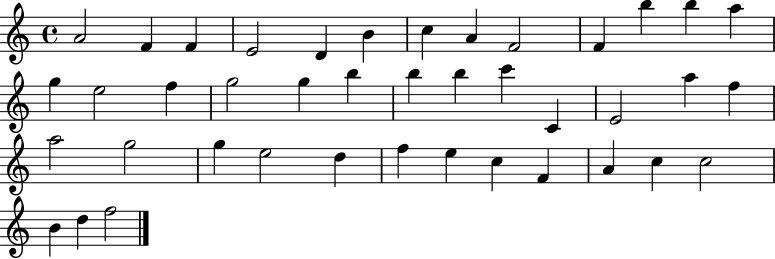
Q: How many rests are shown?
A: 0